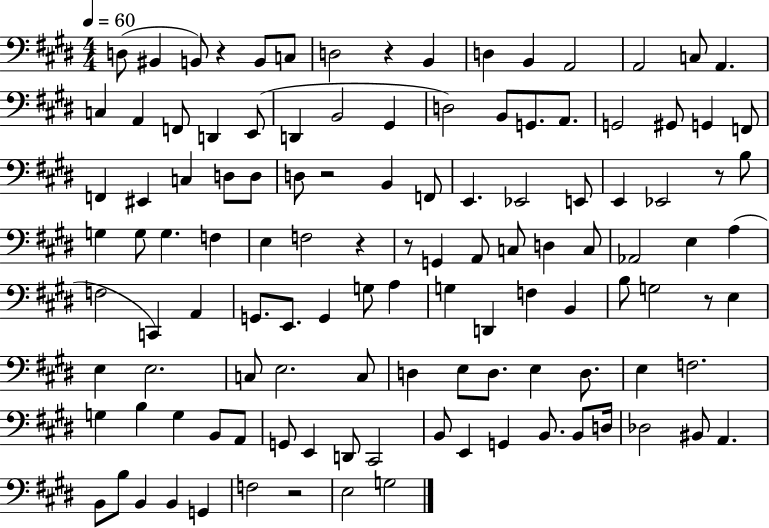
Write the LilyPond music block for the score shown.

{
  \clef bass
  \numericTimeSignature
  \time 4/4
  \key e \major
  \tempo 4 = 60
  d8( bis,4 b,8) r4 b,8 c8 | d2 r4 b,4 | d4 b,4 a,2 | a,2 c8 a,4. | \break c4 a,4 f,8 d,4 e,8( | d,4 b,2 gis,4 | d2) b,8 g,8. a,8. | g,2 gis,8 g,4 f,8 | \break f,4 eis,4 c4 d8 d8 | d8 r2 b,4 f,8 | e,4. ees,2 e,8 | e,4 ees,2 r8 b8 | \break g4 g8 g4. f4 | e4 f2 r4 | r8 g,4 a,8 c8 d4 c8 | aes,2 e4 a4( | \break f2 c,4) a,4 | g,8. e,8. g,4 g8 a4 | g4 d,4 f4 b,4 | b8 g2 r8 e4 | \break e4 e2. | c8 e2. c8 | d4 e8 d8. e4 d8. | e4 f2. | \break g4 b4 g4 b,8 a,8 | g,8 e,4 d,8 cis,2 | b,8 e,4 g,4 b,8. b,8 d16 | des2 bis,8 a,4. | \break b,8 b8 b,4 b,4 g,4 | f2 r2 | e2 g2 | \bar "|."
}